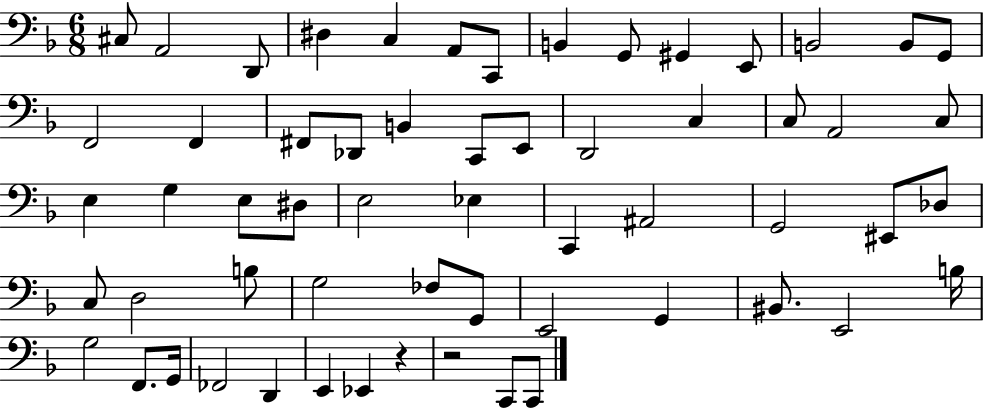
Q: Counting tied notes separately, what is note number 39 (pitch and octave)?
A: D3